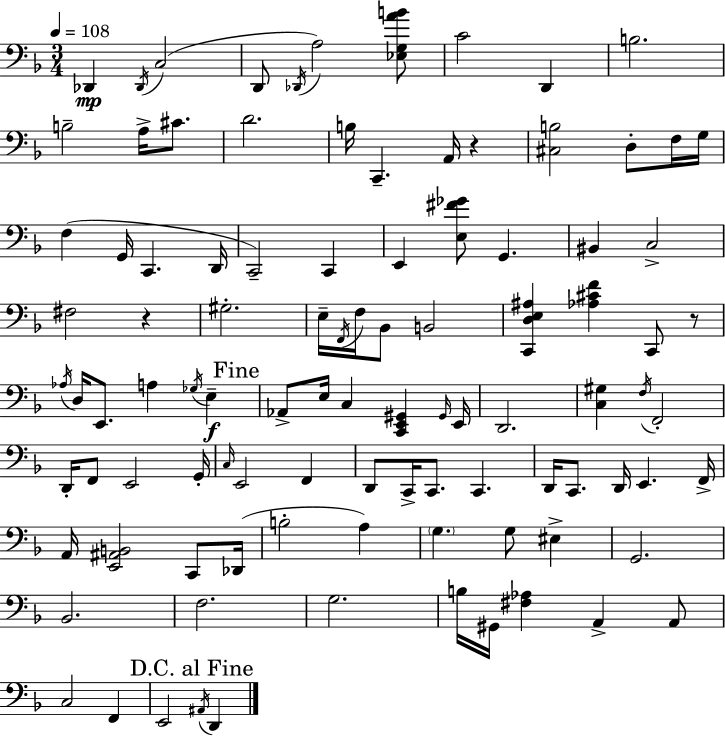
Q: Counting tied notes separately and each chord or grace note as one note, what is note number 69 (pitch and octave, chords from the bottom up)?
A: C2